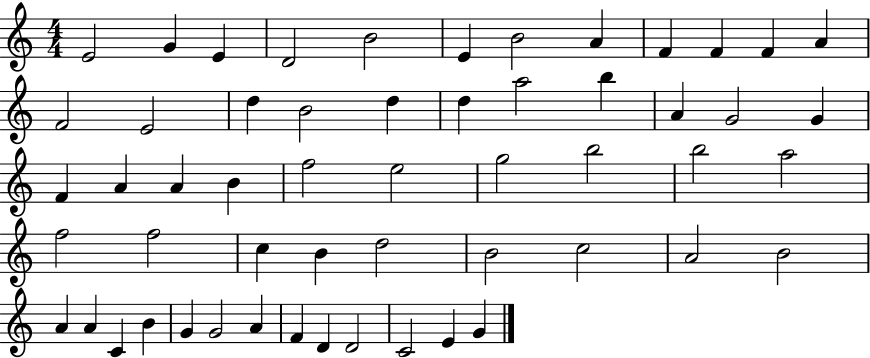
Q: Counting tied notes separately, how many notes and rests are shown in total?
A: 55